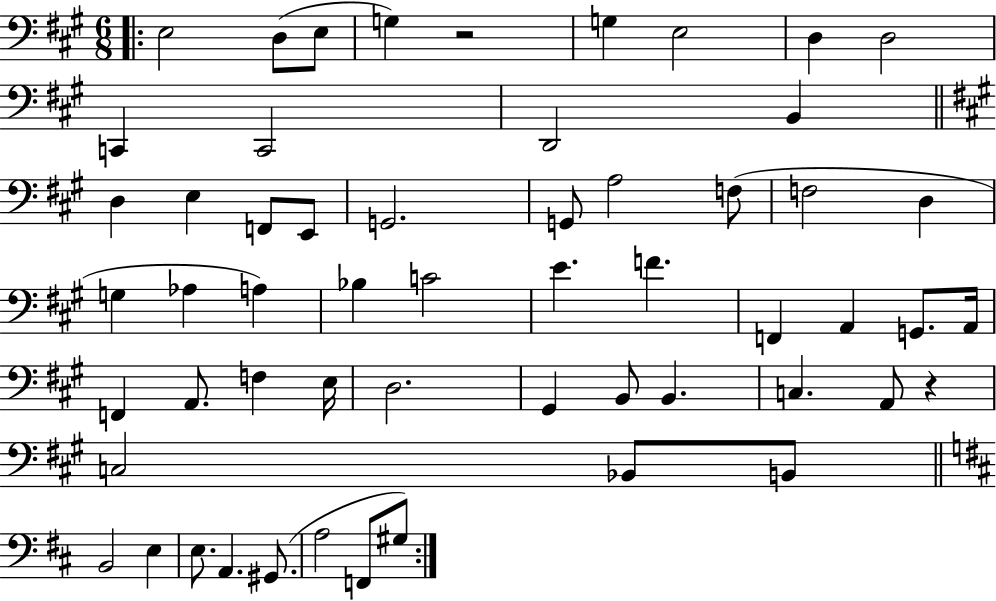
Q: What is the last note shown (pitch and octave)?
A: G#3